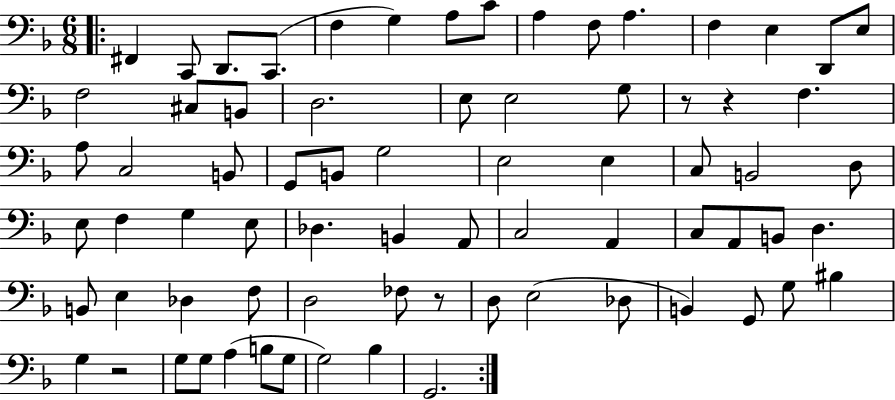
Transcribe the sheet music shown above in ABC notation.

X:1
T:
M:6/8
L:1/8
K:F clef=bass
|: ^F,,2 C,, D,,3/2 (C,,3/2 | F,2 G,2) A, C | A,2 F, A,3 | F,2 E,2 D,, E, |
F,4 ^C, =B,, | D,6 | E, E,4 G, | z z2 F,3 |
A, C,4 =B,, | G,, =B,, G,4 | E,4 E,2 | C, =B,,4 D, |
E, F,2 G,2 E, | _D,3 =B,,2 A,, | C,4 A,,2 | C, A,, =B,, D,3 |
=B,, E,2 _D,2 F, | D,4 _F, z | D, (E,4 _D, | =B,,2) G,, G, ^B,2 |
G,2 z4 | G, G, (A,2 =B, G, | G,4) B,2 | G,,6 :|